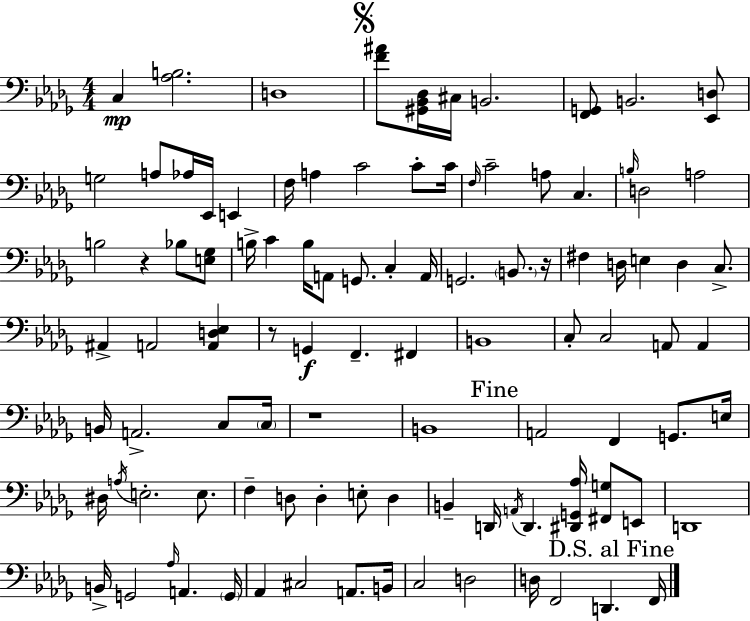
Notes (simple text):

C3/q [Ab3,B3]/h. D3/w [F4,A#4]/e [G#2,Bb2,Db3]/s C#3/s B2/h. [F2,G2]/e B2/h. [Eb2,D3]/e G3/h A3/e Ab3/s Eb2/s E2/q F3/s A3/q C4/h C4/e C4/s {F3/s} C4/h A3/e C3/q. {B3/s} D3/h A3/h B3/h R/q Bb3/e [E3,Gb3]/e B3/s C4/q B3/s A2/e G2/e. C3/q A2/s G2/h. B2/e. R/s F#3/q D3/s E3/q D3/q C3/e. A#2/q A2/h [A2,D3,Eb3]/q R/e G2/q F2/q. F#2/q B2/w C3/e C3/h A2/e A2/q B2/s A2/h. C3/e C3/s R/w B2/w A2/h F2/q G2/e. E3/s D#3/s {A3/s} E3/h. E3/e. F3/q D3/e D3/q E3/e D3/q B2/q D2/s {A2/s} D2/q. [D#2,G2,Ab3]/s [F#2,G3]/e E2/e D2/w B2/s G2/h {Ab3/s} A2/q. G2/s Ab2/q C#3/h A2/e. B2/s C3/h D3/h D3/s F2/h D2/q. F2/s